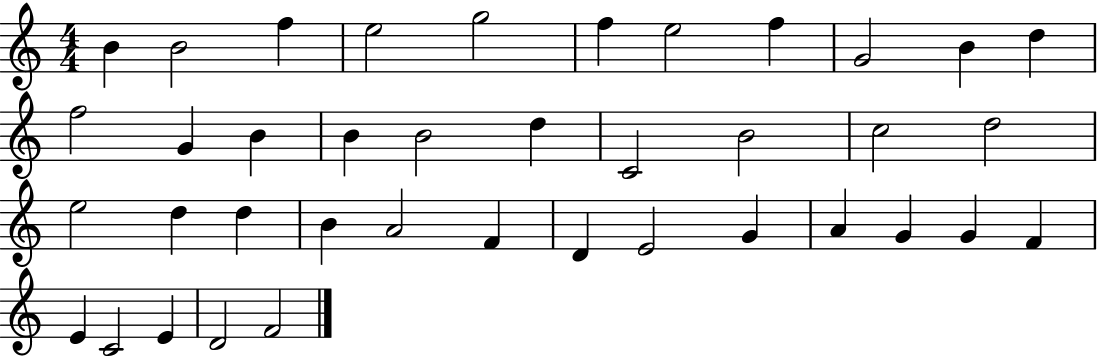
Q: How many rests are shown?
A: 0